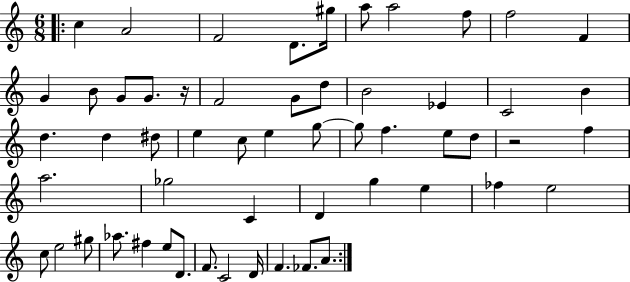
C5/q A4/h F4/h D4/e. G#5/s A5/e A5/h F5/e F5/h F4/q G4/q B4/e G4/e G4/e. R/s F4/h G4/e D5/e B4/h Eb4/q C4/h B4/q D5/q. D5/q D#5/e E5/q C5/e E5/q G5/e G5/e F5/q. E5/e D5/e R/h F5/q A5/h. Gb5/h C4/q D4/q G5/q E5/q Fb5/q E5/h C5/e E5/h G#5/e Ab5/e. F#5/q E5/e D4/e. F4/e. C4/h D4/s F4/q. Fb4/e. A4/e.